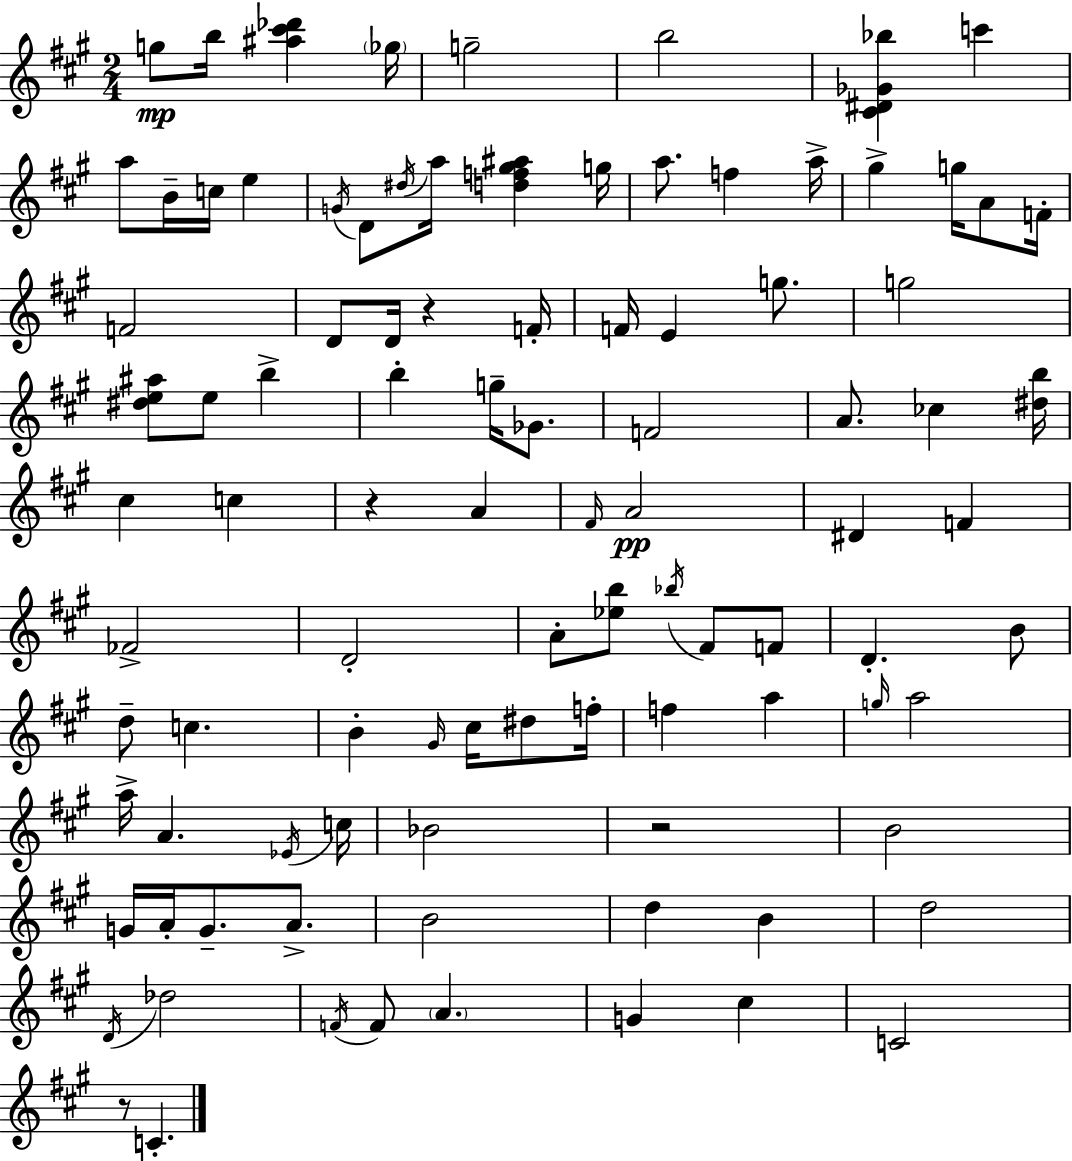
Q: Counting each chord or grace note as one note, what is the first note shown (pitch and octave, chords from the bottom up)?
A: G5